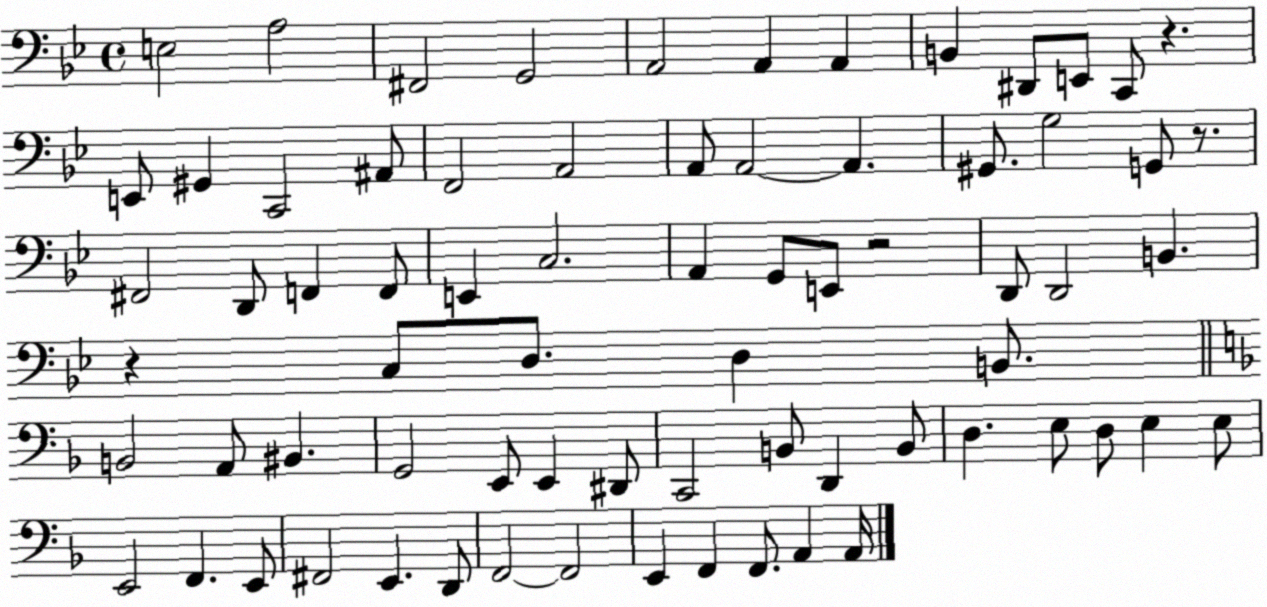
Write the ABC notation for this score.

X:1
T:
M:C
L:1/8
K:Bb clef=bass
=E,4 A,4 | ^F,,4 G,,4 | A,,4 A,,2 A,,2 | =B,,2 ^D,, =E,, C,, z3 |
=E,, ^G,,2 C,,4 ^A,, | F,,4 A,,4 | A,, A,,4- A,,3 | ^G,,3/2 =G,4 =G,, z3/2 |
^F,,4 D,, =F,,2 =F,, | =E,,2 C,6 | A,,2 G,, =E,, z4 | D,, D,,4 =B,,3 |
z2 C, D,3/2 D,2 =B,,3/2 ||
K:F clef=bass
=B,,4 A,, ^B,,3 | G,,4 E,, E,,2 ^D,, | C,,4 =B,, D,,2 =B,, | D,3 E, D, E,2 E, |
E,,4 F,,3 E,, | ^F,,4 E,,3 D,, | F,,4- F,,4 | E,,2 F,,2 F,,3/2 A,,2 A,,/2 |]